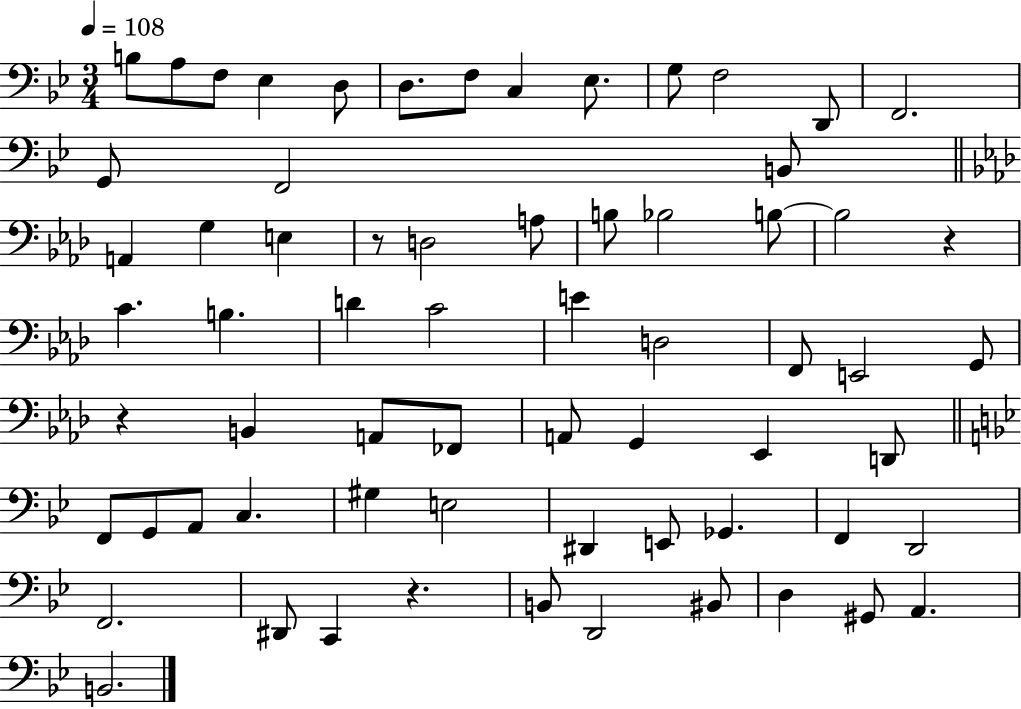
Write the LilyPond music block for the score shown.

{
  \clef bass
  \numericTimeSignature
  \time 3/4
  \key bes \major
  \tempo 4 = 108
  b8 a8 f8 ees4 d8 | d8. f8 c4 ees8. | g8 f2 d,8 | f,2. | \break g,8 f,2 b,8 | \bar "||" \break \key aes \major a,4 g4 e4 | r8 d2 a8 | b8 bes2 b8~ | b2 r4 | \break c'4. b4. | d'4 c'2 | e'4 d2 | f,8 e,2 g,8 | \break r4 b,4 a,8 fes,8 | a,8 g,4 ees,4 d,8 | \bar "||" \break \key g \minor f,8 g,8 a,8 c4. | gis4 e2 | dis,4 e,8 ges,4. | f,4 d,2 | \break f,2. | dis,8 c,4 r4. | b,8 d,2 bis,8 | d4 gis,8 a,4. | \break b,2. | \bar "|."
}